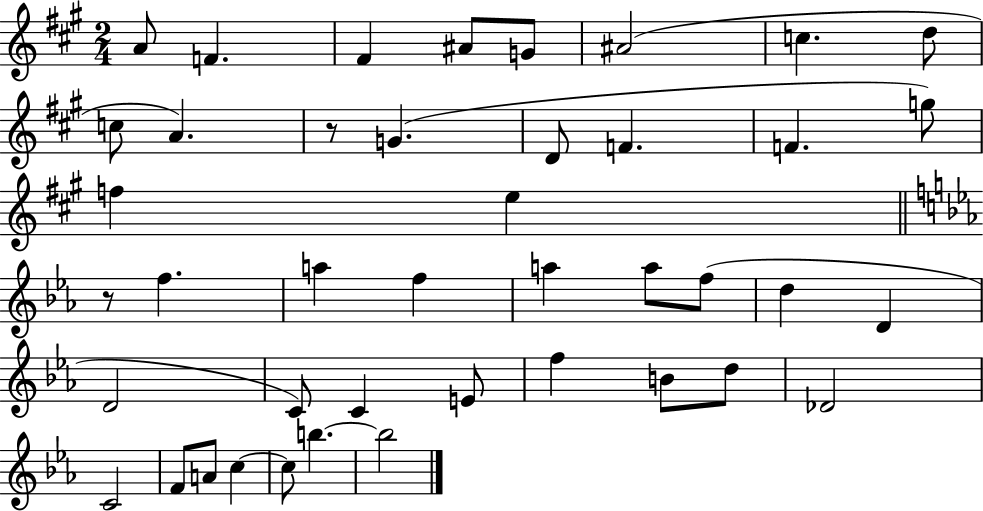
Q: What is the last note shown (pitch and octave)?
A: B5